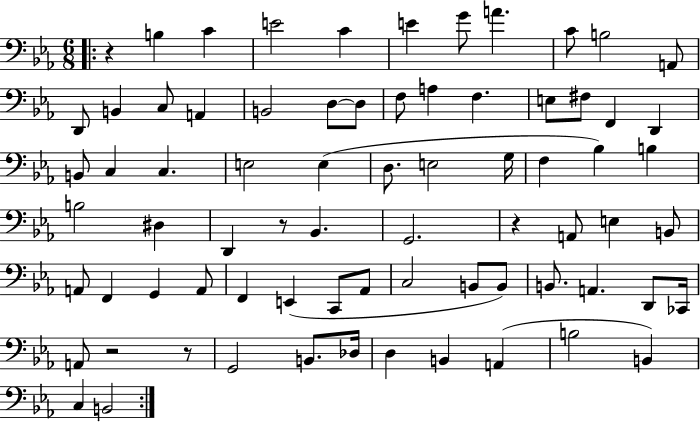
{
  \clef bass
  \numericTimeSignature
  \time 6/8
  \key ees \major
  \repeat volta 2 { \bar ".|:" r4 b4 c'4 | e'2 c'4 | e'4 g'8 a'4. | c'8 b2 a,8 | \break d,8 b,4 c8 a,4 | b,2 d8~ d8 | f8 a4 f4. | e8 fis8 f,4 d,4 | \break b,8 c4 c4. | e2 e4( | d8. e2 g16 | f4 bes4) b4 | \break b2 dis4 | d,4 r8 bes,4. | g,2. | r4 a,8 e4 b,8 | \break a,8 f,4 g,4 a,8 | f,4 e,4( c,8 aes,8 | c2 b,8 b,8) | b,8. a,4. d,8 ces,16 | \break a,8 r2 r8 | g,2 b,8. des16 | d4 b,4 a,4( | b2 b,4) | \break c4 b,2 | }
}